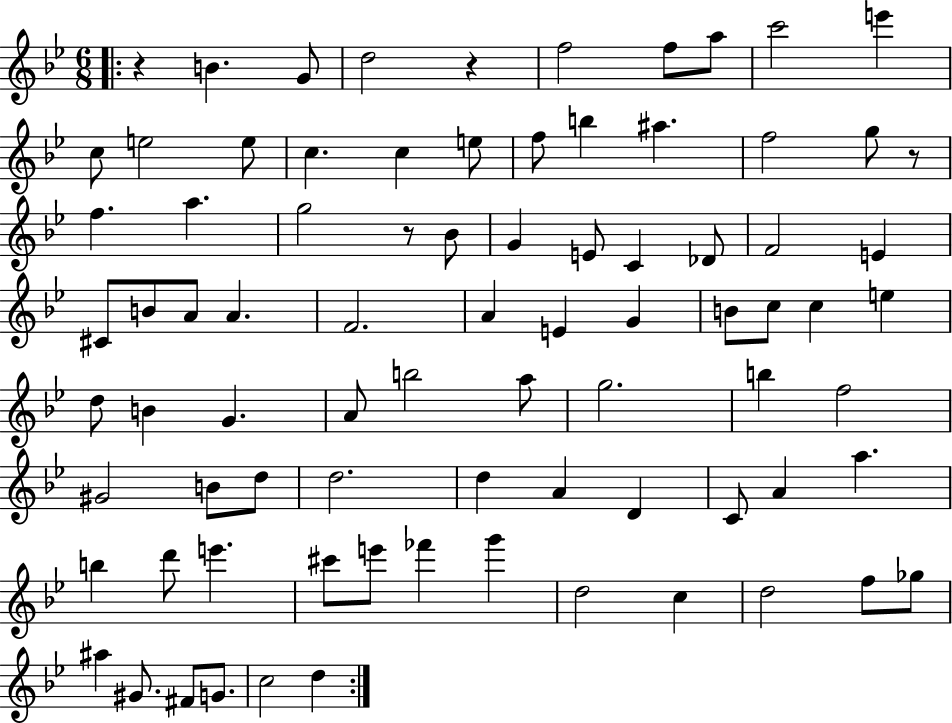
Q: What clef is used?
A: treble